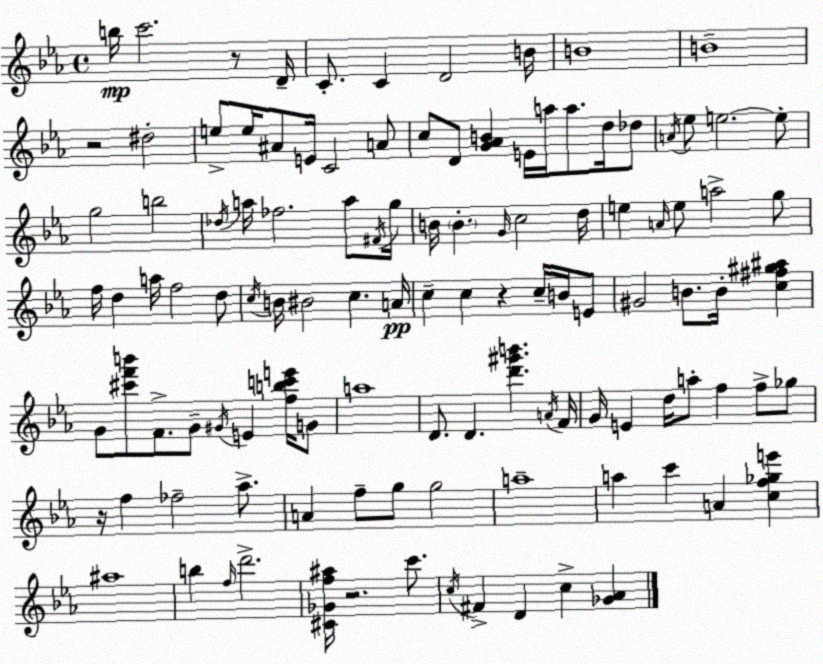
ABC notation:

X:1
T:
M:C
L:1/8
K:Eb
!mp!=b/2 c'6 z !tenuto!D/2 | .C3/2 C2 D4 =B/2 | =B8 | !tenuto!=B8 |
z4 .^d4 | !accent!=e =e/2 ^A =E/2 C4 =A | c D [GA=B]2 =E/2 =a/2 =a3/2 d/2 _d | {/=A/2} e =e6- .=e |
g4 =b4 | {/_d/2} =a/2 _f6 =a {/^F/2} g/2 | =B/2 .=B3 {G/2} c4 d/2 | =e2 {=A/2} =e !accent!=a4 g |
f/2 d2 =a/2 f4 d | {/c/2} =B/2 ^B4 c3 !pp!=A/2 | !tenuto!c2 c2 z2 !tenuto!c/2 =B/2 =E | ^G4 =B3/2 .=B/2 [c^f^g^a]2 |
G [^c'f'=b'] !accent!F3/2 !tenuto!G {/^G/2} =E2 [f=b=c'=e']/2 =G | =a8 | D3/2 D3 [d'^g'=b']3 {/=A/2} F/2 | G/2 =E2 d/2 .=a f2 !accent!f _g |
z/2 f2 !tenuto!_f4 !accent!a3/2 | =A2 !tenuto!f g g4 | !tenuto!=a8 | =a2 c'2 =A2 [cf_g=e']2 |
^a8 | =b2 {f/2} !accent!d'6 | [^C_Gf^a]/2 z6 =c'3/2 | {/c/2} !accent!^F2 D2 !accent!c2 [_GA]2 |]